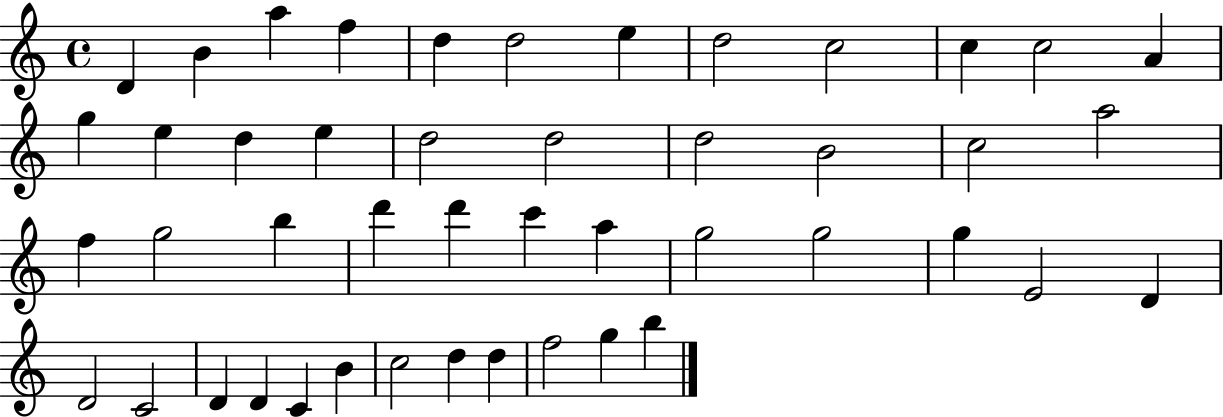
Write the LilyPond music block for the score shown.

{
  \clef treble
  \time 4/4
  \defaultTimeSignature
  \key c \major
  d'4 b'4 a''4 f''4 | d''4 d''2 e''4 | d''2 c''2 | c''4 c''2 a'4 | \break g''4 e''4 d''4 e''4 | d''2 d''2 | d''2 b'2 | c''2 a''2 | \break f''4 g''2 b''4 | d'''4 d'''4 c'''4 a''4 | g''2 g''2 | g''4 e'2 d'4 | \break d'2 c'2 | d'4 d'4 c'4 b'4 | c''2 d''4 d''4 | f''2 g''4 b''4 | \break \bar "|."
}